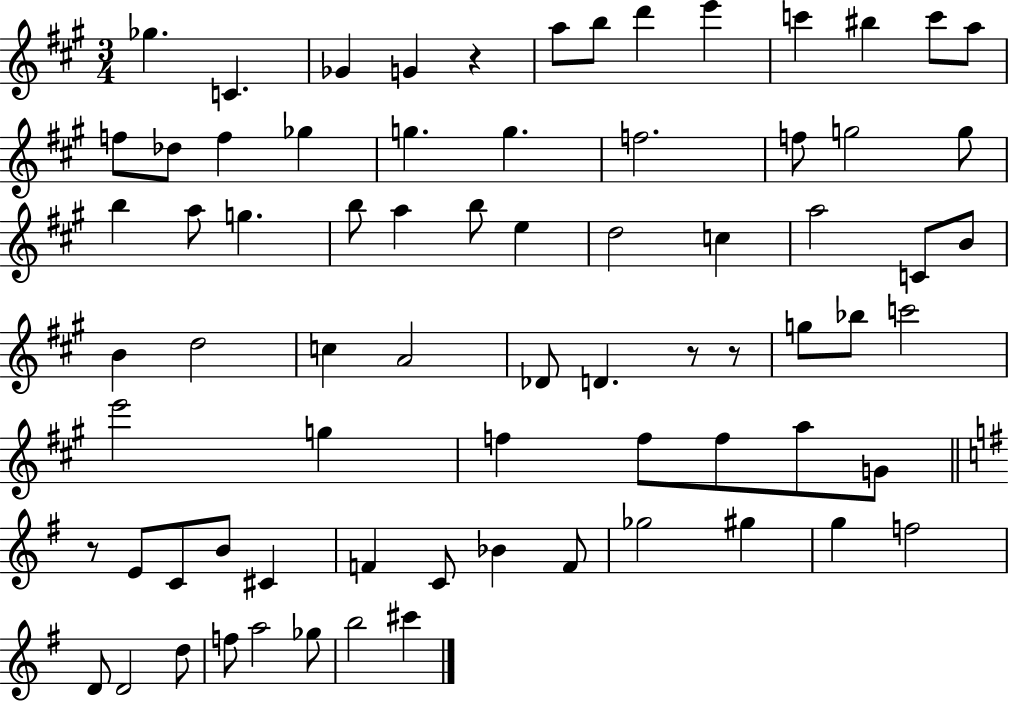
X:1
T:
M:3/4
L:1/8
K:A
_g3 =C3 | _G2 =G2 z2 | a b d'2 e'2 | =c'2 ^b2 =c' a |
=f _d =f2 _g2 | =g3 =g3 | =f6 | =f =g4 =g |
b2 a =g3 | b a2 b e2 | d4 =c2 | a4 =C B |
B2 d4 | =c2 A4 | _D =D3 z z | =g _b =c'4 |
e'4 =g2 | =f2 =f =f a =G ||
K:Em
z E C B ^C2 | =F2 C _B2 =F | _g4 ^g2 | g2 =f4 |
D D4 d | =f a4 _g | b4 ^c'2 |]